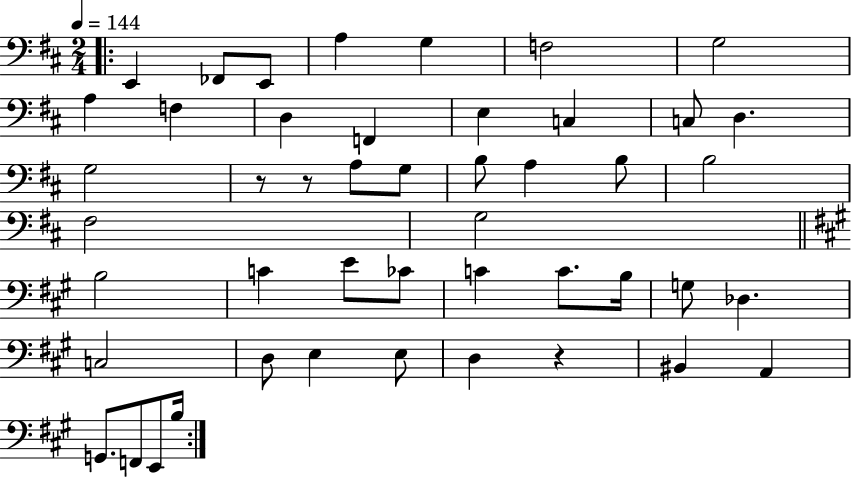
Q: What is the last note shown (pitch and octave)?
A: B3